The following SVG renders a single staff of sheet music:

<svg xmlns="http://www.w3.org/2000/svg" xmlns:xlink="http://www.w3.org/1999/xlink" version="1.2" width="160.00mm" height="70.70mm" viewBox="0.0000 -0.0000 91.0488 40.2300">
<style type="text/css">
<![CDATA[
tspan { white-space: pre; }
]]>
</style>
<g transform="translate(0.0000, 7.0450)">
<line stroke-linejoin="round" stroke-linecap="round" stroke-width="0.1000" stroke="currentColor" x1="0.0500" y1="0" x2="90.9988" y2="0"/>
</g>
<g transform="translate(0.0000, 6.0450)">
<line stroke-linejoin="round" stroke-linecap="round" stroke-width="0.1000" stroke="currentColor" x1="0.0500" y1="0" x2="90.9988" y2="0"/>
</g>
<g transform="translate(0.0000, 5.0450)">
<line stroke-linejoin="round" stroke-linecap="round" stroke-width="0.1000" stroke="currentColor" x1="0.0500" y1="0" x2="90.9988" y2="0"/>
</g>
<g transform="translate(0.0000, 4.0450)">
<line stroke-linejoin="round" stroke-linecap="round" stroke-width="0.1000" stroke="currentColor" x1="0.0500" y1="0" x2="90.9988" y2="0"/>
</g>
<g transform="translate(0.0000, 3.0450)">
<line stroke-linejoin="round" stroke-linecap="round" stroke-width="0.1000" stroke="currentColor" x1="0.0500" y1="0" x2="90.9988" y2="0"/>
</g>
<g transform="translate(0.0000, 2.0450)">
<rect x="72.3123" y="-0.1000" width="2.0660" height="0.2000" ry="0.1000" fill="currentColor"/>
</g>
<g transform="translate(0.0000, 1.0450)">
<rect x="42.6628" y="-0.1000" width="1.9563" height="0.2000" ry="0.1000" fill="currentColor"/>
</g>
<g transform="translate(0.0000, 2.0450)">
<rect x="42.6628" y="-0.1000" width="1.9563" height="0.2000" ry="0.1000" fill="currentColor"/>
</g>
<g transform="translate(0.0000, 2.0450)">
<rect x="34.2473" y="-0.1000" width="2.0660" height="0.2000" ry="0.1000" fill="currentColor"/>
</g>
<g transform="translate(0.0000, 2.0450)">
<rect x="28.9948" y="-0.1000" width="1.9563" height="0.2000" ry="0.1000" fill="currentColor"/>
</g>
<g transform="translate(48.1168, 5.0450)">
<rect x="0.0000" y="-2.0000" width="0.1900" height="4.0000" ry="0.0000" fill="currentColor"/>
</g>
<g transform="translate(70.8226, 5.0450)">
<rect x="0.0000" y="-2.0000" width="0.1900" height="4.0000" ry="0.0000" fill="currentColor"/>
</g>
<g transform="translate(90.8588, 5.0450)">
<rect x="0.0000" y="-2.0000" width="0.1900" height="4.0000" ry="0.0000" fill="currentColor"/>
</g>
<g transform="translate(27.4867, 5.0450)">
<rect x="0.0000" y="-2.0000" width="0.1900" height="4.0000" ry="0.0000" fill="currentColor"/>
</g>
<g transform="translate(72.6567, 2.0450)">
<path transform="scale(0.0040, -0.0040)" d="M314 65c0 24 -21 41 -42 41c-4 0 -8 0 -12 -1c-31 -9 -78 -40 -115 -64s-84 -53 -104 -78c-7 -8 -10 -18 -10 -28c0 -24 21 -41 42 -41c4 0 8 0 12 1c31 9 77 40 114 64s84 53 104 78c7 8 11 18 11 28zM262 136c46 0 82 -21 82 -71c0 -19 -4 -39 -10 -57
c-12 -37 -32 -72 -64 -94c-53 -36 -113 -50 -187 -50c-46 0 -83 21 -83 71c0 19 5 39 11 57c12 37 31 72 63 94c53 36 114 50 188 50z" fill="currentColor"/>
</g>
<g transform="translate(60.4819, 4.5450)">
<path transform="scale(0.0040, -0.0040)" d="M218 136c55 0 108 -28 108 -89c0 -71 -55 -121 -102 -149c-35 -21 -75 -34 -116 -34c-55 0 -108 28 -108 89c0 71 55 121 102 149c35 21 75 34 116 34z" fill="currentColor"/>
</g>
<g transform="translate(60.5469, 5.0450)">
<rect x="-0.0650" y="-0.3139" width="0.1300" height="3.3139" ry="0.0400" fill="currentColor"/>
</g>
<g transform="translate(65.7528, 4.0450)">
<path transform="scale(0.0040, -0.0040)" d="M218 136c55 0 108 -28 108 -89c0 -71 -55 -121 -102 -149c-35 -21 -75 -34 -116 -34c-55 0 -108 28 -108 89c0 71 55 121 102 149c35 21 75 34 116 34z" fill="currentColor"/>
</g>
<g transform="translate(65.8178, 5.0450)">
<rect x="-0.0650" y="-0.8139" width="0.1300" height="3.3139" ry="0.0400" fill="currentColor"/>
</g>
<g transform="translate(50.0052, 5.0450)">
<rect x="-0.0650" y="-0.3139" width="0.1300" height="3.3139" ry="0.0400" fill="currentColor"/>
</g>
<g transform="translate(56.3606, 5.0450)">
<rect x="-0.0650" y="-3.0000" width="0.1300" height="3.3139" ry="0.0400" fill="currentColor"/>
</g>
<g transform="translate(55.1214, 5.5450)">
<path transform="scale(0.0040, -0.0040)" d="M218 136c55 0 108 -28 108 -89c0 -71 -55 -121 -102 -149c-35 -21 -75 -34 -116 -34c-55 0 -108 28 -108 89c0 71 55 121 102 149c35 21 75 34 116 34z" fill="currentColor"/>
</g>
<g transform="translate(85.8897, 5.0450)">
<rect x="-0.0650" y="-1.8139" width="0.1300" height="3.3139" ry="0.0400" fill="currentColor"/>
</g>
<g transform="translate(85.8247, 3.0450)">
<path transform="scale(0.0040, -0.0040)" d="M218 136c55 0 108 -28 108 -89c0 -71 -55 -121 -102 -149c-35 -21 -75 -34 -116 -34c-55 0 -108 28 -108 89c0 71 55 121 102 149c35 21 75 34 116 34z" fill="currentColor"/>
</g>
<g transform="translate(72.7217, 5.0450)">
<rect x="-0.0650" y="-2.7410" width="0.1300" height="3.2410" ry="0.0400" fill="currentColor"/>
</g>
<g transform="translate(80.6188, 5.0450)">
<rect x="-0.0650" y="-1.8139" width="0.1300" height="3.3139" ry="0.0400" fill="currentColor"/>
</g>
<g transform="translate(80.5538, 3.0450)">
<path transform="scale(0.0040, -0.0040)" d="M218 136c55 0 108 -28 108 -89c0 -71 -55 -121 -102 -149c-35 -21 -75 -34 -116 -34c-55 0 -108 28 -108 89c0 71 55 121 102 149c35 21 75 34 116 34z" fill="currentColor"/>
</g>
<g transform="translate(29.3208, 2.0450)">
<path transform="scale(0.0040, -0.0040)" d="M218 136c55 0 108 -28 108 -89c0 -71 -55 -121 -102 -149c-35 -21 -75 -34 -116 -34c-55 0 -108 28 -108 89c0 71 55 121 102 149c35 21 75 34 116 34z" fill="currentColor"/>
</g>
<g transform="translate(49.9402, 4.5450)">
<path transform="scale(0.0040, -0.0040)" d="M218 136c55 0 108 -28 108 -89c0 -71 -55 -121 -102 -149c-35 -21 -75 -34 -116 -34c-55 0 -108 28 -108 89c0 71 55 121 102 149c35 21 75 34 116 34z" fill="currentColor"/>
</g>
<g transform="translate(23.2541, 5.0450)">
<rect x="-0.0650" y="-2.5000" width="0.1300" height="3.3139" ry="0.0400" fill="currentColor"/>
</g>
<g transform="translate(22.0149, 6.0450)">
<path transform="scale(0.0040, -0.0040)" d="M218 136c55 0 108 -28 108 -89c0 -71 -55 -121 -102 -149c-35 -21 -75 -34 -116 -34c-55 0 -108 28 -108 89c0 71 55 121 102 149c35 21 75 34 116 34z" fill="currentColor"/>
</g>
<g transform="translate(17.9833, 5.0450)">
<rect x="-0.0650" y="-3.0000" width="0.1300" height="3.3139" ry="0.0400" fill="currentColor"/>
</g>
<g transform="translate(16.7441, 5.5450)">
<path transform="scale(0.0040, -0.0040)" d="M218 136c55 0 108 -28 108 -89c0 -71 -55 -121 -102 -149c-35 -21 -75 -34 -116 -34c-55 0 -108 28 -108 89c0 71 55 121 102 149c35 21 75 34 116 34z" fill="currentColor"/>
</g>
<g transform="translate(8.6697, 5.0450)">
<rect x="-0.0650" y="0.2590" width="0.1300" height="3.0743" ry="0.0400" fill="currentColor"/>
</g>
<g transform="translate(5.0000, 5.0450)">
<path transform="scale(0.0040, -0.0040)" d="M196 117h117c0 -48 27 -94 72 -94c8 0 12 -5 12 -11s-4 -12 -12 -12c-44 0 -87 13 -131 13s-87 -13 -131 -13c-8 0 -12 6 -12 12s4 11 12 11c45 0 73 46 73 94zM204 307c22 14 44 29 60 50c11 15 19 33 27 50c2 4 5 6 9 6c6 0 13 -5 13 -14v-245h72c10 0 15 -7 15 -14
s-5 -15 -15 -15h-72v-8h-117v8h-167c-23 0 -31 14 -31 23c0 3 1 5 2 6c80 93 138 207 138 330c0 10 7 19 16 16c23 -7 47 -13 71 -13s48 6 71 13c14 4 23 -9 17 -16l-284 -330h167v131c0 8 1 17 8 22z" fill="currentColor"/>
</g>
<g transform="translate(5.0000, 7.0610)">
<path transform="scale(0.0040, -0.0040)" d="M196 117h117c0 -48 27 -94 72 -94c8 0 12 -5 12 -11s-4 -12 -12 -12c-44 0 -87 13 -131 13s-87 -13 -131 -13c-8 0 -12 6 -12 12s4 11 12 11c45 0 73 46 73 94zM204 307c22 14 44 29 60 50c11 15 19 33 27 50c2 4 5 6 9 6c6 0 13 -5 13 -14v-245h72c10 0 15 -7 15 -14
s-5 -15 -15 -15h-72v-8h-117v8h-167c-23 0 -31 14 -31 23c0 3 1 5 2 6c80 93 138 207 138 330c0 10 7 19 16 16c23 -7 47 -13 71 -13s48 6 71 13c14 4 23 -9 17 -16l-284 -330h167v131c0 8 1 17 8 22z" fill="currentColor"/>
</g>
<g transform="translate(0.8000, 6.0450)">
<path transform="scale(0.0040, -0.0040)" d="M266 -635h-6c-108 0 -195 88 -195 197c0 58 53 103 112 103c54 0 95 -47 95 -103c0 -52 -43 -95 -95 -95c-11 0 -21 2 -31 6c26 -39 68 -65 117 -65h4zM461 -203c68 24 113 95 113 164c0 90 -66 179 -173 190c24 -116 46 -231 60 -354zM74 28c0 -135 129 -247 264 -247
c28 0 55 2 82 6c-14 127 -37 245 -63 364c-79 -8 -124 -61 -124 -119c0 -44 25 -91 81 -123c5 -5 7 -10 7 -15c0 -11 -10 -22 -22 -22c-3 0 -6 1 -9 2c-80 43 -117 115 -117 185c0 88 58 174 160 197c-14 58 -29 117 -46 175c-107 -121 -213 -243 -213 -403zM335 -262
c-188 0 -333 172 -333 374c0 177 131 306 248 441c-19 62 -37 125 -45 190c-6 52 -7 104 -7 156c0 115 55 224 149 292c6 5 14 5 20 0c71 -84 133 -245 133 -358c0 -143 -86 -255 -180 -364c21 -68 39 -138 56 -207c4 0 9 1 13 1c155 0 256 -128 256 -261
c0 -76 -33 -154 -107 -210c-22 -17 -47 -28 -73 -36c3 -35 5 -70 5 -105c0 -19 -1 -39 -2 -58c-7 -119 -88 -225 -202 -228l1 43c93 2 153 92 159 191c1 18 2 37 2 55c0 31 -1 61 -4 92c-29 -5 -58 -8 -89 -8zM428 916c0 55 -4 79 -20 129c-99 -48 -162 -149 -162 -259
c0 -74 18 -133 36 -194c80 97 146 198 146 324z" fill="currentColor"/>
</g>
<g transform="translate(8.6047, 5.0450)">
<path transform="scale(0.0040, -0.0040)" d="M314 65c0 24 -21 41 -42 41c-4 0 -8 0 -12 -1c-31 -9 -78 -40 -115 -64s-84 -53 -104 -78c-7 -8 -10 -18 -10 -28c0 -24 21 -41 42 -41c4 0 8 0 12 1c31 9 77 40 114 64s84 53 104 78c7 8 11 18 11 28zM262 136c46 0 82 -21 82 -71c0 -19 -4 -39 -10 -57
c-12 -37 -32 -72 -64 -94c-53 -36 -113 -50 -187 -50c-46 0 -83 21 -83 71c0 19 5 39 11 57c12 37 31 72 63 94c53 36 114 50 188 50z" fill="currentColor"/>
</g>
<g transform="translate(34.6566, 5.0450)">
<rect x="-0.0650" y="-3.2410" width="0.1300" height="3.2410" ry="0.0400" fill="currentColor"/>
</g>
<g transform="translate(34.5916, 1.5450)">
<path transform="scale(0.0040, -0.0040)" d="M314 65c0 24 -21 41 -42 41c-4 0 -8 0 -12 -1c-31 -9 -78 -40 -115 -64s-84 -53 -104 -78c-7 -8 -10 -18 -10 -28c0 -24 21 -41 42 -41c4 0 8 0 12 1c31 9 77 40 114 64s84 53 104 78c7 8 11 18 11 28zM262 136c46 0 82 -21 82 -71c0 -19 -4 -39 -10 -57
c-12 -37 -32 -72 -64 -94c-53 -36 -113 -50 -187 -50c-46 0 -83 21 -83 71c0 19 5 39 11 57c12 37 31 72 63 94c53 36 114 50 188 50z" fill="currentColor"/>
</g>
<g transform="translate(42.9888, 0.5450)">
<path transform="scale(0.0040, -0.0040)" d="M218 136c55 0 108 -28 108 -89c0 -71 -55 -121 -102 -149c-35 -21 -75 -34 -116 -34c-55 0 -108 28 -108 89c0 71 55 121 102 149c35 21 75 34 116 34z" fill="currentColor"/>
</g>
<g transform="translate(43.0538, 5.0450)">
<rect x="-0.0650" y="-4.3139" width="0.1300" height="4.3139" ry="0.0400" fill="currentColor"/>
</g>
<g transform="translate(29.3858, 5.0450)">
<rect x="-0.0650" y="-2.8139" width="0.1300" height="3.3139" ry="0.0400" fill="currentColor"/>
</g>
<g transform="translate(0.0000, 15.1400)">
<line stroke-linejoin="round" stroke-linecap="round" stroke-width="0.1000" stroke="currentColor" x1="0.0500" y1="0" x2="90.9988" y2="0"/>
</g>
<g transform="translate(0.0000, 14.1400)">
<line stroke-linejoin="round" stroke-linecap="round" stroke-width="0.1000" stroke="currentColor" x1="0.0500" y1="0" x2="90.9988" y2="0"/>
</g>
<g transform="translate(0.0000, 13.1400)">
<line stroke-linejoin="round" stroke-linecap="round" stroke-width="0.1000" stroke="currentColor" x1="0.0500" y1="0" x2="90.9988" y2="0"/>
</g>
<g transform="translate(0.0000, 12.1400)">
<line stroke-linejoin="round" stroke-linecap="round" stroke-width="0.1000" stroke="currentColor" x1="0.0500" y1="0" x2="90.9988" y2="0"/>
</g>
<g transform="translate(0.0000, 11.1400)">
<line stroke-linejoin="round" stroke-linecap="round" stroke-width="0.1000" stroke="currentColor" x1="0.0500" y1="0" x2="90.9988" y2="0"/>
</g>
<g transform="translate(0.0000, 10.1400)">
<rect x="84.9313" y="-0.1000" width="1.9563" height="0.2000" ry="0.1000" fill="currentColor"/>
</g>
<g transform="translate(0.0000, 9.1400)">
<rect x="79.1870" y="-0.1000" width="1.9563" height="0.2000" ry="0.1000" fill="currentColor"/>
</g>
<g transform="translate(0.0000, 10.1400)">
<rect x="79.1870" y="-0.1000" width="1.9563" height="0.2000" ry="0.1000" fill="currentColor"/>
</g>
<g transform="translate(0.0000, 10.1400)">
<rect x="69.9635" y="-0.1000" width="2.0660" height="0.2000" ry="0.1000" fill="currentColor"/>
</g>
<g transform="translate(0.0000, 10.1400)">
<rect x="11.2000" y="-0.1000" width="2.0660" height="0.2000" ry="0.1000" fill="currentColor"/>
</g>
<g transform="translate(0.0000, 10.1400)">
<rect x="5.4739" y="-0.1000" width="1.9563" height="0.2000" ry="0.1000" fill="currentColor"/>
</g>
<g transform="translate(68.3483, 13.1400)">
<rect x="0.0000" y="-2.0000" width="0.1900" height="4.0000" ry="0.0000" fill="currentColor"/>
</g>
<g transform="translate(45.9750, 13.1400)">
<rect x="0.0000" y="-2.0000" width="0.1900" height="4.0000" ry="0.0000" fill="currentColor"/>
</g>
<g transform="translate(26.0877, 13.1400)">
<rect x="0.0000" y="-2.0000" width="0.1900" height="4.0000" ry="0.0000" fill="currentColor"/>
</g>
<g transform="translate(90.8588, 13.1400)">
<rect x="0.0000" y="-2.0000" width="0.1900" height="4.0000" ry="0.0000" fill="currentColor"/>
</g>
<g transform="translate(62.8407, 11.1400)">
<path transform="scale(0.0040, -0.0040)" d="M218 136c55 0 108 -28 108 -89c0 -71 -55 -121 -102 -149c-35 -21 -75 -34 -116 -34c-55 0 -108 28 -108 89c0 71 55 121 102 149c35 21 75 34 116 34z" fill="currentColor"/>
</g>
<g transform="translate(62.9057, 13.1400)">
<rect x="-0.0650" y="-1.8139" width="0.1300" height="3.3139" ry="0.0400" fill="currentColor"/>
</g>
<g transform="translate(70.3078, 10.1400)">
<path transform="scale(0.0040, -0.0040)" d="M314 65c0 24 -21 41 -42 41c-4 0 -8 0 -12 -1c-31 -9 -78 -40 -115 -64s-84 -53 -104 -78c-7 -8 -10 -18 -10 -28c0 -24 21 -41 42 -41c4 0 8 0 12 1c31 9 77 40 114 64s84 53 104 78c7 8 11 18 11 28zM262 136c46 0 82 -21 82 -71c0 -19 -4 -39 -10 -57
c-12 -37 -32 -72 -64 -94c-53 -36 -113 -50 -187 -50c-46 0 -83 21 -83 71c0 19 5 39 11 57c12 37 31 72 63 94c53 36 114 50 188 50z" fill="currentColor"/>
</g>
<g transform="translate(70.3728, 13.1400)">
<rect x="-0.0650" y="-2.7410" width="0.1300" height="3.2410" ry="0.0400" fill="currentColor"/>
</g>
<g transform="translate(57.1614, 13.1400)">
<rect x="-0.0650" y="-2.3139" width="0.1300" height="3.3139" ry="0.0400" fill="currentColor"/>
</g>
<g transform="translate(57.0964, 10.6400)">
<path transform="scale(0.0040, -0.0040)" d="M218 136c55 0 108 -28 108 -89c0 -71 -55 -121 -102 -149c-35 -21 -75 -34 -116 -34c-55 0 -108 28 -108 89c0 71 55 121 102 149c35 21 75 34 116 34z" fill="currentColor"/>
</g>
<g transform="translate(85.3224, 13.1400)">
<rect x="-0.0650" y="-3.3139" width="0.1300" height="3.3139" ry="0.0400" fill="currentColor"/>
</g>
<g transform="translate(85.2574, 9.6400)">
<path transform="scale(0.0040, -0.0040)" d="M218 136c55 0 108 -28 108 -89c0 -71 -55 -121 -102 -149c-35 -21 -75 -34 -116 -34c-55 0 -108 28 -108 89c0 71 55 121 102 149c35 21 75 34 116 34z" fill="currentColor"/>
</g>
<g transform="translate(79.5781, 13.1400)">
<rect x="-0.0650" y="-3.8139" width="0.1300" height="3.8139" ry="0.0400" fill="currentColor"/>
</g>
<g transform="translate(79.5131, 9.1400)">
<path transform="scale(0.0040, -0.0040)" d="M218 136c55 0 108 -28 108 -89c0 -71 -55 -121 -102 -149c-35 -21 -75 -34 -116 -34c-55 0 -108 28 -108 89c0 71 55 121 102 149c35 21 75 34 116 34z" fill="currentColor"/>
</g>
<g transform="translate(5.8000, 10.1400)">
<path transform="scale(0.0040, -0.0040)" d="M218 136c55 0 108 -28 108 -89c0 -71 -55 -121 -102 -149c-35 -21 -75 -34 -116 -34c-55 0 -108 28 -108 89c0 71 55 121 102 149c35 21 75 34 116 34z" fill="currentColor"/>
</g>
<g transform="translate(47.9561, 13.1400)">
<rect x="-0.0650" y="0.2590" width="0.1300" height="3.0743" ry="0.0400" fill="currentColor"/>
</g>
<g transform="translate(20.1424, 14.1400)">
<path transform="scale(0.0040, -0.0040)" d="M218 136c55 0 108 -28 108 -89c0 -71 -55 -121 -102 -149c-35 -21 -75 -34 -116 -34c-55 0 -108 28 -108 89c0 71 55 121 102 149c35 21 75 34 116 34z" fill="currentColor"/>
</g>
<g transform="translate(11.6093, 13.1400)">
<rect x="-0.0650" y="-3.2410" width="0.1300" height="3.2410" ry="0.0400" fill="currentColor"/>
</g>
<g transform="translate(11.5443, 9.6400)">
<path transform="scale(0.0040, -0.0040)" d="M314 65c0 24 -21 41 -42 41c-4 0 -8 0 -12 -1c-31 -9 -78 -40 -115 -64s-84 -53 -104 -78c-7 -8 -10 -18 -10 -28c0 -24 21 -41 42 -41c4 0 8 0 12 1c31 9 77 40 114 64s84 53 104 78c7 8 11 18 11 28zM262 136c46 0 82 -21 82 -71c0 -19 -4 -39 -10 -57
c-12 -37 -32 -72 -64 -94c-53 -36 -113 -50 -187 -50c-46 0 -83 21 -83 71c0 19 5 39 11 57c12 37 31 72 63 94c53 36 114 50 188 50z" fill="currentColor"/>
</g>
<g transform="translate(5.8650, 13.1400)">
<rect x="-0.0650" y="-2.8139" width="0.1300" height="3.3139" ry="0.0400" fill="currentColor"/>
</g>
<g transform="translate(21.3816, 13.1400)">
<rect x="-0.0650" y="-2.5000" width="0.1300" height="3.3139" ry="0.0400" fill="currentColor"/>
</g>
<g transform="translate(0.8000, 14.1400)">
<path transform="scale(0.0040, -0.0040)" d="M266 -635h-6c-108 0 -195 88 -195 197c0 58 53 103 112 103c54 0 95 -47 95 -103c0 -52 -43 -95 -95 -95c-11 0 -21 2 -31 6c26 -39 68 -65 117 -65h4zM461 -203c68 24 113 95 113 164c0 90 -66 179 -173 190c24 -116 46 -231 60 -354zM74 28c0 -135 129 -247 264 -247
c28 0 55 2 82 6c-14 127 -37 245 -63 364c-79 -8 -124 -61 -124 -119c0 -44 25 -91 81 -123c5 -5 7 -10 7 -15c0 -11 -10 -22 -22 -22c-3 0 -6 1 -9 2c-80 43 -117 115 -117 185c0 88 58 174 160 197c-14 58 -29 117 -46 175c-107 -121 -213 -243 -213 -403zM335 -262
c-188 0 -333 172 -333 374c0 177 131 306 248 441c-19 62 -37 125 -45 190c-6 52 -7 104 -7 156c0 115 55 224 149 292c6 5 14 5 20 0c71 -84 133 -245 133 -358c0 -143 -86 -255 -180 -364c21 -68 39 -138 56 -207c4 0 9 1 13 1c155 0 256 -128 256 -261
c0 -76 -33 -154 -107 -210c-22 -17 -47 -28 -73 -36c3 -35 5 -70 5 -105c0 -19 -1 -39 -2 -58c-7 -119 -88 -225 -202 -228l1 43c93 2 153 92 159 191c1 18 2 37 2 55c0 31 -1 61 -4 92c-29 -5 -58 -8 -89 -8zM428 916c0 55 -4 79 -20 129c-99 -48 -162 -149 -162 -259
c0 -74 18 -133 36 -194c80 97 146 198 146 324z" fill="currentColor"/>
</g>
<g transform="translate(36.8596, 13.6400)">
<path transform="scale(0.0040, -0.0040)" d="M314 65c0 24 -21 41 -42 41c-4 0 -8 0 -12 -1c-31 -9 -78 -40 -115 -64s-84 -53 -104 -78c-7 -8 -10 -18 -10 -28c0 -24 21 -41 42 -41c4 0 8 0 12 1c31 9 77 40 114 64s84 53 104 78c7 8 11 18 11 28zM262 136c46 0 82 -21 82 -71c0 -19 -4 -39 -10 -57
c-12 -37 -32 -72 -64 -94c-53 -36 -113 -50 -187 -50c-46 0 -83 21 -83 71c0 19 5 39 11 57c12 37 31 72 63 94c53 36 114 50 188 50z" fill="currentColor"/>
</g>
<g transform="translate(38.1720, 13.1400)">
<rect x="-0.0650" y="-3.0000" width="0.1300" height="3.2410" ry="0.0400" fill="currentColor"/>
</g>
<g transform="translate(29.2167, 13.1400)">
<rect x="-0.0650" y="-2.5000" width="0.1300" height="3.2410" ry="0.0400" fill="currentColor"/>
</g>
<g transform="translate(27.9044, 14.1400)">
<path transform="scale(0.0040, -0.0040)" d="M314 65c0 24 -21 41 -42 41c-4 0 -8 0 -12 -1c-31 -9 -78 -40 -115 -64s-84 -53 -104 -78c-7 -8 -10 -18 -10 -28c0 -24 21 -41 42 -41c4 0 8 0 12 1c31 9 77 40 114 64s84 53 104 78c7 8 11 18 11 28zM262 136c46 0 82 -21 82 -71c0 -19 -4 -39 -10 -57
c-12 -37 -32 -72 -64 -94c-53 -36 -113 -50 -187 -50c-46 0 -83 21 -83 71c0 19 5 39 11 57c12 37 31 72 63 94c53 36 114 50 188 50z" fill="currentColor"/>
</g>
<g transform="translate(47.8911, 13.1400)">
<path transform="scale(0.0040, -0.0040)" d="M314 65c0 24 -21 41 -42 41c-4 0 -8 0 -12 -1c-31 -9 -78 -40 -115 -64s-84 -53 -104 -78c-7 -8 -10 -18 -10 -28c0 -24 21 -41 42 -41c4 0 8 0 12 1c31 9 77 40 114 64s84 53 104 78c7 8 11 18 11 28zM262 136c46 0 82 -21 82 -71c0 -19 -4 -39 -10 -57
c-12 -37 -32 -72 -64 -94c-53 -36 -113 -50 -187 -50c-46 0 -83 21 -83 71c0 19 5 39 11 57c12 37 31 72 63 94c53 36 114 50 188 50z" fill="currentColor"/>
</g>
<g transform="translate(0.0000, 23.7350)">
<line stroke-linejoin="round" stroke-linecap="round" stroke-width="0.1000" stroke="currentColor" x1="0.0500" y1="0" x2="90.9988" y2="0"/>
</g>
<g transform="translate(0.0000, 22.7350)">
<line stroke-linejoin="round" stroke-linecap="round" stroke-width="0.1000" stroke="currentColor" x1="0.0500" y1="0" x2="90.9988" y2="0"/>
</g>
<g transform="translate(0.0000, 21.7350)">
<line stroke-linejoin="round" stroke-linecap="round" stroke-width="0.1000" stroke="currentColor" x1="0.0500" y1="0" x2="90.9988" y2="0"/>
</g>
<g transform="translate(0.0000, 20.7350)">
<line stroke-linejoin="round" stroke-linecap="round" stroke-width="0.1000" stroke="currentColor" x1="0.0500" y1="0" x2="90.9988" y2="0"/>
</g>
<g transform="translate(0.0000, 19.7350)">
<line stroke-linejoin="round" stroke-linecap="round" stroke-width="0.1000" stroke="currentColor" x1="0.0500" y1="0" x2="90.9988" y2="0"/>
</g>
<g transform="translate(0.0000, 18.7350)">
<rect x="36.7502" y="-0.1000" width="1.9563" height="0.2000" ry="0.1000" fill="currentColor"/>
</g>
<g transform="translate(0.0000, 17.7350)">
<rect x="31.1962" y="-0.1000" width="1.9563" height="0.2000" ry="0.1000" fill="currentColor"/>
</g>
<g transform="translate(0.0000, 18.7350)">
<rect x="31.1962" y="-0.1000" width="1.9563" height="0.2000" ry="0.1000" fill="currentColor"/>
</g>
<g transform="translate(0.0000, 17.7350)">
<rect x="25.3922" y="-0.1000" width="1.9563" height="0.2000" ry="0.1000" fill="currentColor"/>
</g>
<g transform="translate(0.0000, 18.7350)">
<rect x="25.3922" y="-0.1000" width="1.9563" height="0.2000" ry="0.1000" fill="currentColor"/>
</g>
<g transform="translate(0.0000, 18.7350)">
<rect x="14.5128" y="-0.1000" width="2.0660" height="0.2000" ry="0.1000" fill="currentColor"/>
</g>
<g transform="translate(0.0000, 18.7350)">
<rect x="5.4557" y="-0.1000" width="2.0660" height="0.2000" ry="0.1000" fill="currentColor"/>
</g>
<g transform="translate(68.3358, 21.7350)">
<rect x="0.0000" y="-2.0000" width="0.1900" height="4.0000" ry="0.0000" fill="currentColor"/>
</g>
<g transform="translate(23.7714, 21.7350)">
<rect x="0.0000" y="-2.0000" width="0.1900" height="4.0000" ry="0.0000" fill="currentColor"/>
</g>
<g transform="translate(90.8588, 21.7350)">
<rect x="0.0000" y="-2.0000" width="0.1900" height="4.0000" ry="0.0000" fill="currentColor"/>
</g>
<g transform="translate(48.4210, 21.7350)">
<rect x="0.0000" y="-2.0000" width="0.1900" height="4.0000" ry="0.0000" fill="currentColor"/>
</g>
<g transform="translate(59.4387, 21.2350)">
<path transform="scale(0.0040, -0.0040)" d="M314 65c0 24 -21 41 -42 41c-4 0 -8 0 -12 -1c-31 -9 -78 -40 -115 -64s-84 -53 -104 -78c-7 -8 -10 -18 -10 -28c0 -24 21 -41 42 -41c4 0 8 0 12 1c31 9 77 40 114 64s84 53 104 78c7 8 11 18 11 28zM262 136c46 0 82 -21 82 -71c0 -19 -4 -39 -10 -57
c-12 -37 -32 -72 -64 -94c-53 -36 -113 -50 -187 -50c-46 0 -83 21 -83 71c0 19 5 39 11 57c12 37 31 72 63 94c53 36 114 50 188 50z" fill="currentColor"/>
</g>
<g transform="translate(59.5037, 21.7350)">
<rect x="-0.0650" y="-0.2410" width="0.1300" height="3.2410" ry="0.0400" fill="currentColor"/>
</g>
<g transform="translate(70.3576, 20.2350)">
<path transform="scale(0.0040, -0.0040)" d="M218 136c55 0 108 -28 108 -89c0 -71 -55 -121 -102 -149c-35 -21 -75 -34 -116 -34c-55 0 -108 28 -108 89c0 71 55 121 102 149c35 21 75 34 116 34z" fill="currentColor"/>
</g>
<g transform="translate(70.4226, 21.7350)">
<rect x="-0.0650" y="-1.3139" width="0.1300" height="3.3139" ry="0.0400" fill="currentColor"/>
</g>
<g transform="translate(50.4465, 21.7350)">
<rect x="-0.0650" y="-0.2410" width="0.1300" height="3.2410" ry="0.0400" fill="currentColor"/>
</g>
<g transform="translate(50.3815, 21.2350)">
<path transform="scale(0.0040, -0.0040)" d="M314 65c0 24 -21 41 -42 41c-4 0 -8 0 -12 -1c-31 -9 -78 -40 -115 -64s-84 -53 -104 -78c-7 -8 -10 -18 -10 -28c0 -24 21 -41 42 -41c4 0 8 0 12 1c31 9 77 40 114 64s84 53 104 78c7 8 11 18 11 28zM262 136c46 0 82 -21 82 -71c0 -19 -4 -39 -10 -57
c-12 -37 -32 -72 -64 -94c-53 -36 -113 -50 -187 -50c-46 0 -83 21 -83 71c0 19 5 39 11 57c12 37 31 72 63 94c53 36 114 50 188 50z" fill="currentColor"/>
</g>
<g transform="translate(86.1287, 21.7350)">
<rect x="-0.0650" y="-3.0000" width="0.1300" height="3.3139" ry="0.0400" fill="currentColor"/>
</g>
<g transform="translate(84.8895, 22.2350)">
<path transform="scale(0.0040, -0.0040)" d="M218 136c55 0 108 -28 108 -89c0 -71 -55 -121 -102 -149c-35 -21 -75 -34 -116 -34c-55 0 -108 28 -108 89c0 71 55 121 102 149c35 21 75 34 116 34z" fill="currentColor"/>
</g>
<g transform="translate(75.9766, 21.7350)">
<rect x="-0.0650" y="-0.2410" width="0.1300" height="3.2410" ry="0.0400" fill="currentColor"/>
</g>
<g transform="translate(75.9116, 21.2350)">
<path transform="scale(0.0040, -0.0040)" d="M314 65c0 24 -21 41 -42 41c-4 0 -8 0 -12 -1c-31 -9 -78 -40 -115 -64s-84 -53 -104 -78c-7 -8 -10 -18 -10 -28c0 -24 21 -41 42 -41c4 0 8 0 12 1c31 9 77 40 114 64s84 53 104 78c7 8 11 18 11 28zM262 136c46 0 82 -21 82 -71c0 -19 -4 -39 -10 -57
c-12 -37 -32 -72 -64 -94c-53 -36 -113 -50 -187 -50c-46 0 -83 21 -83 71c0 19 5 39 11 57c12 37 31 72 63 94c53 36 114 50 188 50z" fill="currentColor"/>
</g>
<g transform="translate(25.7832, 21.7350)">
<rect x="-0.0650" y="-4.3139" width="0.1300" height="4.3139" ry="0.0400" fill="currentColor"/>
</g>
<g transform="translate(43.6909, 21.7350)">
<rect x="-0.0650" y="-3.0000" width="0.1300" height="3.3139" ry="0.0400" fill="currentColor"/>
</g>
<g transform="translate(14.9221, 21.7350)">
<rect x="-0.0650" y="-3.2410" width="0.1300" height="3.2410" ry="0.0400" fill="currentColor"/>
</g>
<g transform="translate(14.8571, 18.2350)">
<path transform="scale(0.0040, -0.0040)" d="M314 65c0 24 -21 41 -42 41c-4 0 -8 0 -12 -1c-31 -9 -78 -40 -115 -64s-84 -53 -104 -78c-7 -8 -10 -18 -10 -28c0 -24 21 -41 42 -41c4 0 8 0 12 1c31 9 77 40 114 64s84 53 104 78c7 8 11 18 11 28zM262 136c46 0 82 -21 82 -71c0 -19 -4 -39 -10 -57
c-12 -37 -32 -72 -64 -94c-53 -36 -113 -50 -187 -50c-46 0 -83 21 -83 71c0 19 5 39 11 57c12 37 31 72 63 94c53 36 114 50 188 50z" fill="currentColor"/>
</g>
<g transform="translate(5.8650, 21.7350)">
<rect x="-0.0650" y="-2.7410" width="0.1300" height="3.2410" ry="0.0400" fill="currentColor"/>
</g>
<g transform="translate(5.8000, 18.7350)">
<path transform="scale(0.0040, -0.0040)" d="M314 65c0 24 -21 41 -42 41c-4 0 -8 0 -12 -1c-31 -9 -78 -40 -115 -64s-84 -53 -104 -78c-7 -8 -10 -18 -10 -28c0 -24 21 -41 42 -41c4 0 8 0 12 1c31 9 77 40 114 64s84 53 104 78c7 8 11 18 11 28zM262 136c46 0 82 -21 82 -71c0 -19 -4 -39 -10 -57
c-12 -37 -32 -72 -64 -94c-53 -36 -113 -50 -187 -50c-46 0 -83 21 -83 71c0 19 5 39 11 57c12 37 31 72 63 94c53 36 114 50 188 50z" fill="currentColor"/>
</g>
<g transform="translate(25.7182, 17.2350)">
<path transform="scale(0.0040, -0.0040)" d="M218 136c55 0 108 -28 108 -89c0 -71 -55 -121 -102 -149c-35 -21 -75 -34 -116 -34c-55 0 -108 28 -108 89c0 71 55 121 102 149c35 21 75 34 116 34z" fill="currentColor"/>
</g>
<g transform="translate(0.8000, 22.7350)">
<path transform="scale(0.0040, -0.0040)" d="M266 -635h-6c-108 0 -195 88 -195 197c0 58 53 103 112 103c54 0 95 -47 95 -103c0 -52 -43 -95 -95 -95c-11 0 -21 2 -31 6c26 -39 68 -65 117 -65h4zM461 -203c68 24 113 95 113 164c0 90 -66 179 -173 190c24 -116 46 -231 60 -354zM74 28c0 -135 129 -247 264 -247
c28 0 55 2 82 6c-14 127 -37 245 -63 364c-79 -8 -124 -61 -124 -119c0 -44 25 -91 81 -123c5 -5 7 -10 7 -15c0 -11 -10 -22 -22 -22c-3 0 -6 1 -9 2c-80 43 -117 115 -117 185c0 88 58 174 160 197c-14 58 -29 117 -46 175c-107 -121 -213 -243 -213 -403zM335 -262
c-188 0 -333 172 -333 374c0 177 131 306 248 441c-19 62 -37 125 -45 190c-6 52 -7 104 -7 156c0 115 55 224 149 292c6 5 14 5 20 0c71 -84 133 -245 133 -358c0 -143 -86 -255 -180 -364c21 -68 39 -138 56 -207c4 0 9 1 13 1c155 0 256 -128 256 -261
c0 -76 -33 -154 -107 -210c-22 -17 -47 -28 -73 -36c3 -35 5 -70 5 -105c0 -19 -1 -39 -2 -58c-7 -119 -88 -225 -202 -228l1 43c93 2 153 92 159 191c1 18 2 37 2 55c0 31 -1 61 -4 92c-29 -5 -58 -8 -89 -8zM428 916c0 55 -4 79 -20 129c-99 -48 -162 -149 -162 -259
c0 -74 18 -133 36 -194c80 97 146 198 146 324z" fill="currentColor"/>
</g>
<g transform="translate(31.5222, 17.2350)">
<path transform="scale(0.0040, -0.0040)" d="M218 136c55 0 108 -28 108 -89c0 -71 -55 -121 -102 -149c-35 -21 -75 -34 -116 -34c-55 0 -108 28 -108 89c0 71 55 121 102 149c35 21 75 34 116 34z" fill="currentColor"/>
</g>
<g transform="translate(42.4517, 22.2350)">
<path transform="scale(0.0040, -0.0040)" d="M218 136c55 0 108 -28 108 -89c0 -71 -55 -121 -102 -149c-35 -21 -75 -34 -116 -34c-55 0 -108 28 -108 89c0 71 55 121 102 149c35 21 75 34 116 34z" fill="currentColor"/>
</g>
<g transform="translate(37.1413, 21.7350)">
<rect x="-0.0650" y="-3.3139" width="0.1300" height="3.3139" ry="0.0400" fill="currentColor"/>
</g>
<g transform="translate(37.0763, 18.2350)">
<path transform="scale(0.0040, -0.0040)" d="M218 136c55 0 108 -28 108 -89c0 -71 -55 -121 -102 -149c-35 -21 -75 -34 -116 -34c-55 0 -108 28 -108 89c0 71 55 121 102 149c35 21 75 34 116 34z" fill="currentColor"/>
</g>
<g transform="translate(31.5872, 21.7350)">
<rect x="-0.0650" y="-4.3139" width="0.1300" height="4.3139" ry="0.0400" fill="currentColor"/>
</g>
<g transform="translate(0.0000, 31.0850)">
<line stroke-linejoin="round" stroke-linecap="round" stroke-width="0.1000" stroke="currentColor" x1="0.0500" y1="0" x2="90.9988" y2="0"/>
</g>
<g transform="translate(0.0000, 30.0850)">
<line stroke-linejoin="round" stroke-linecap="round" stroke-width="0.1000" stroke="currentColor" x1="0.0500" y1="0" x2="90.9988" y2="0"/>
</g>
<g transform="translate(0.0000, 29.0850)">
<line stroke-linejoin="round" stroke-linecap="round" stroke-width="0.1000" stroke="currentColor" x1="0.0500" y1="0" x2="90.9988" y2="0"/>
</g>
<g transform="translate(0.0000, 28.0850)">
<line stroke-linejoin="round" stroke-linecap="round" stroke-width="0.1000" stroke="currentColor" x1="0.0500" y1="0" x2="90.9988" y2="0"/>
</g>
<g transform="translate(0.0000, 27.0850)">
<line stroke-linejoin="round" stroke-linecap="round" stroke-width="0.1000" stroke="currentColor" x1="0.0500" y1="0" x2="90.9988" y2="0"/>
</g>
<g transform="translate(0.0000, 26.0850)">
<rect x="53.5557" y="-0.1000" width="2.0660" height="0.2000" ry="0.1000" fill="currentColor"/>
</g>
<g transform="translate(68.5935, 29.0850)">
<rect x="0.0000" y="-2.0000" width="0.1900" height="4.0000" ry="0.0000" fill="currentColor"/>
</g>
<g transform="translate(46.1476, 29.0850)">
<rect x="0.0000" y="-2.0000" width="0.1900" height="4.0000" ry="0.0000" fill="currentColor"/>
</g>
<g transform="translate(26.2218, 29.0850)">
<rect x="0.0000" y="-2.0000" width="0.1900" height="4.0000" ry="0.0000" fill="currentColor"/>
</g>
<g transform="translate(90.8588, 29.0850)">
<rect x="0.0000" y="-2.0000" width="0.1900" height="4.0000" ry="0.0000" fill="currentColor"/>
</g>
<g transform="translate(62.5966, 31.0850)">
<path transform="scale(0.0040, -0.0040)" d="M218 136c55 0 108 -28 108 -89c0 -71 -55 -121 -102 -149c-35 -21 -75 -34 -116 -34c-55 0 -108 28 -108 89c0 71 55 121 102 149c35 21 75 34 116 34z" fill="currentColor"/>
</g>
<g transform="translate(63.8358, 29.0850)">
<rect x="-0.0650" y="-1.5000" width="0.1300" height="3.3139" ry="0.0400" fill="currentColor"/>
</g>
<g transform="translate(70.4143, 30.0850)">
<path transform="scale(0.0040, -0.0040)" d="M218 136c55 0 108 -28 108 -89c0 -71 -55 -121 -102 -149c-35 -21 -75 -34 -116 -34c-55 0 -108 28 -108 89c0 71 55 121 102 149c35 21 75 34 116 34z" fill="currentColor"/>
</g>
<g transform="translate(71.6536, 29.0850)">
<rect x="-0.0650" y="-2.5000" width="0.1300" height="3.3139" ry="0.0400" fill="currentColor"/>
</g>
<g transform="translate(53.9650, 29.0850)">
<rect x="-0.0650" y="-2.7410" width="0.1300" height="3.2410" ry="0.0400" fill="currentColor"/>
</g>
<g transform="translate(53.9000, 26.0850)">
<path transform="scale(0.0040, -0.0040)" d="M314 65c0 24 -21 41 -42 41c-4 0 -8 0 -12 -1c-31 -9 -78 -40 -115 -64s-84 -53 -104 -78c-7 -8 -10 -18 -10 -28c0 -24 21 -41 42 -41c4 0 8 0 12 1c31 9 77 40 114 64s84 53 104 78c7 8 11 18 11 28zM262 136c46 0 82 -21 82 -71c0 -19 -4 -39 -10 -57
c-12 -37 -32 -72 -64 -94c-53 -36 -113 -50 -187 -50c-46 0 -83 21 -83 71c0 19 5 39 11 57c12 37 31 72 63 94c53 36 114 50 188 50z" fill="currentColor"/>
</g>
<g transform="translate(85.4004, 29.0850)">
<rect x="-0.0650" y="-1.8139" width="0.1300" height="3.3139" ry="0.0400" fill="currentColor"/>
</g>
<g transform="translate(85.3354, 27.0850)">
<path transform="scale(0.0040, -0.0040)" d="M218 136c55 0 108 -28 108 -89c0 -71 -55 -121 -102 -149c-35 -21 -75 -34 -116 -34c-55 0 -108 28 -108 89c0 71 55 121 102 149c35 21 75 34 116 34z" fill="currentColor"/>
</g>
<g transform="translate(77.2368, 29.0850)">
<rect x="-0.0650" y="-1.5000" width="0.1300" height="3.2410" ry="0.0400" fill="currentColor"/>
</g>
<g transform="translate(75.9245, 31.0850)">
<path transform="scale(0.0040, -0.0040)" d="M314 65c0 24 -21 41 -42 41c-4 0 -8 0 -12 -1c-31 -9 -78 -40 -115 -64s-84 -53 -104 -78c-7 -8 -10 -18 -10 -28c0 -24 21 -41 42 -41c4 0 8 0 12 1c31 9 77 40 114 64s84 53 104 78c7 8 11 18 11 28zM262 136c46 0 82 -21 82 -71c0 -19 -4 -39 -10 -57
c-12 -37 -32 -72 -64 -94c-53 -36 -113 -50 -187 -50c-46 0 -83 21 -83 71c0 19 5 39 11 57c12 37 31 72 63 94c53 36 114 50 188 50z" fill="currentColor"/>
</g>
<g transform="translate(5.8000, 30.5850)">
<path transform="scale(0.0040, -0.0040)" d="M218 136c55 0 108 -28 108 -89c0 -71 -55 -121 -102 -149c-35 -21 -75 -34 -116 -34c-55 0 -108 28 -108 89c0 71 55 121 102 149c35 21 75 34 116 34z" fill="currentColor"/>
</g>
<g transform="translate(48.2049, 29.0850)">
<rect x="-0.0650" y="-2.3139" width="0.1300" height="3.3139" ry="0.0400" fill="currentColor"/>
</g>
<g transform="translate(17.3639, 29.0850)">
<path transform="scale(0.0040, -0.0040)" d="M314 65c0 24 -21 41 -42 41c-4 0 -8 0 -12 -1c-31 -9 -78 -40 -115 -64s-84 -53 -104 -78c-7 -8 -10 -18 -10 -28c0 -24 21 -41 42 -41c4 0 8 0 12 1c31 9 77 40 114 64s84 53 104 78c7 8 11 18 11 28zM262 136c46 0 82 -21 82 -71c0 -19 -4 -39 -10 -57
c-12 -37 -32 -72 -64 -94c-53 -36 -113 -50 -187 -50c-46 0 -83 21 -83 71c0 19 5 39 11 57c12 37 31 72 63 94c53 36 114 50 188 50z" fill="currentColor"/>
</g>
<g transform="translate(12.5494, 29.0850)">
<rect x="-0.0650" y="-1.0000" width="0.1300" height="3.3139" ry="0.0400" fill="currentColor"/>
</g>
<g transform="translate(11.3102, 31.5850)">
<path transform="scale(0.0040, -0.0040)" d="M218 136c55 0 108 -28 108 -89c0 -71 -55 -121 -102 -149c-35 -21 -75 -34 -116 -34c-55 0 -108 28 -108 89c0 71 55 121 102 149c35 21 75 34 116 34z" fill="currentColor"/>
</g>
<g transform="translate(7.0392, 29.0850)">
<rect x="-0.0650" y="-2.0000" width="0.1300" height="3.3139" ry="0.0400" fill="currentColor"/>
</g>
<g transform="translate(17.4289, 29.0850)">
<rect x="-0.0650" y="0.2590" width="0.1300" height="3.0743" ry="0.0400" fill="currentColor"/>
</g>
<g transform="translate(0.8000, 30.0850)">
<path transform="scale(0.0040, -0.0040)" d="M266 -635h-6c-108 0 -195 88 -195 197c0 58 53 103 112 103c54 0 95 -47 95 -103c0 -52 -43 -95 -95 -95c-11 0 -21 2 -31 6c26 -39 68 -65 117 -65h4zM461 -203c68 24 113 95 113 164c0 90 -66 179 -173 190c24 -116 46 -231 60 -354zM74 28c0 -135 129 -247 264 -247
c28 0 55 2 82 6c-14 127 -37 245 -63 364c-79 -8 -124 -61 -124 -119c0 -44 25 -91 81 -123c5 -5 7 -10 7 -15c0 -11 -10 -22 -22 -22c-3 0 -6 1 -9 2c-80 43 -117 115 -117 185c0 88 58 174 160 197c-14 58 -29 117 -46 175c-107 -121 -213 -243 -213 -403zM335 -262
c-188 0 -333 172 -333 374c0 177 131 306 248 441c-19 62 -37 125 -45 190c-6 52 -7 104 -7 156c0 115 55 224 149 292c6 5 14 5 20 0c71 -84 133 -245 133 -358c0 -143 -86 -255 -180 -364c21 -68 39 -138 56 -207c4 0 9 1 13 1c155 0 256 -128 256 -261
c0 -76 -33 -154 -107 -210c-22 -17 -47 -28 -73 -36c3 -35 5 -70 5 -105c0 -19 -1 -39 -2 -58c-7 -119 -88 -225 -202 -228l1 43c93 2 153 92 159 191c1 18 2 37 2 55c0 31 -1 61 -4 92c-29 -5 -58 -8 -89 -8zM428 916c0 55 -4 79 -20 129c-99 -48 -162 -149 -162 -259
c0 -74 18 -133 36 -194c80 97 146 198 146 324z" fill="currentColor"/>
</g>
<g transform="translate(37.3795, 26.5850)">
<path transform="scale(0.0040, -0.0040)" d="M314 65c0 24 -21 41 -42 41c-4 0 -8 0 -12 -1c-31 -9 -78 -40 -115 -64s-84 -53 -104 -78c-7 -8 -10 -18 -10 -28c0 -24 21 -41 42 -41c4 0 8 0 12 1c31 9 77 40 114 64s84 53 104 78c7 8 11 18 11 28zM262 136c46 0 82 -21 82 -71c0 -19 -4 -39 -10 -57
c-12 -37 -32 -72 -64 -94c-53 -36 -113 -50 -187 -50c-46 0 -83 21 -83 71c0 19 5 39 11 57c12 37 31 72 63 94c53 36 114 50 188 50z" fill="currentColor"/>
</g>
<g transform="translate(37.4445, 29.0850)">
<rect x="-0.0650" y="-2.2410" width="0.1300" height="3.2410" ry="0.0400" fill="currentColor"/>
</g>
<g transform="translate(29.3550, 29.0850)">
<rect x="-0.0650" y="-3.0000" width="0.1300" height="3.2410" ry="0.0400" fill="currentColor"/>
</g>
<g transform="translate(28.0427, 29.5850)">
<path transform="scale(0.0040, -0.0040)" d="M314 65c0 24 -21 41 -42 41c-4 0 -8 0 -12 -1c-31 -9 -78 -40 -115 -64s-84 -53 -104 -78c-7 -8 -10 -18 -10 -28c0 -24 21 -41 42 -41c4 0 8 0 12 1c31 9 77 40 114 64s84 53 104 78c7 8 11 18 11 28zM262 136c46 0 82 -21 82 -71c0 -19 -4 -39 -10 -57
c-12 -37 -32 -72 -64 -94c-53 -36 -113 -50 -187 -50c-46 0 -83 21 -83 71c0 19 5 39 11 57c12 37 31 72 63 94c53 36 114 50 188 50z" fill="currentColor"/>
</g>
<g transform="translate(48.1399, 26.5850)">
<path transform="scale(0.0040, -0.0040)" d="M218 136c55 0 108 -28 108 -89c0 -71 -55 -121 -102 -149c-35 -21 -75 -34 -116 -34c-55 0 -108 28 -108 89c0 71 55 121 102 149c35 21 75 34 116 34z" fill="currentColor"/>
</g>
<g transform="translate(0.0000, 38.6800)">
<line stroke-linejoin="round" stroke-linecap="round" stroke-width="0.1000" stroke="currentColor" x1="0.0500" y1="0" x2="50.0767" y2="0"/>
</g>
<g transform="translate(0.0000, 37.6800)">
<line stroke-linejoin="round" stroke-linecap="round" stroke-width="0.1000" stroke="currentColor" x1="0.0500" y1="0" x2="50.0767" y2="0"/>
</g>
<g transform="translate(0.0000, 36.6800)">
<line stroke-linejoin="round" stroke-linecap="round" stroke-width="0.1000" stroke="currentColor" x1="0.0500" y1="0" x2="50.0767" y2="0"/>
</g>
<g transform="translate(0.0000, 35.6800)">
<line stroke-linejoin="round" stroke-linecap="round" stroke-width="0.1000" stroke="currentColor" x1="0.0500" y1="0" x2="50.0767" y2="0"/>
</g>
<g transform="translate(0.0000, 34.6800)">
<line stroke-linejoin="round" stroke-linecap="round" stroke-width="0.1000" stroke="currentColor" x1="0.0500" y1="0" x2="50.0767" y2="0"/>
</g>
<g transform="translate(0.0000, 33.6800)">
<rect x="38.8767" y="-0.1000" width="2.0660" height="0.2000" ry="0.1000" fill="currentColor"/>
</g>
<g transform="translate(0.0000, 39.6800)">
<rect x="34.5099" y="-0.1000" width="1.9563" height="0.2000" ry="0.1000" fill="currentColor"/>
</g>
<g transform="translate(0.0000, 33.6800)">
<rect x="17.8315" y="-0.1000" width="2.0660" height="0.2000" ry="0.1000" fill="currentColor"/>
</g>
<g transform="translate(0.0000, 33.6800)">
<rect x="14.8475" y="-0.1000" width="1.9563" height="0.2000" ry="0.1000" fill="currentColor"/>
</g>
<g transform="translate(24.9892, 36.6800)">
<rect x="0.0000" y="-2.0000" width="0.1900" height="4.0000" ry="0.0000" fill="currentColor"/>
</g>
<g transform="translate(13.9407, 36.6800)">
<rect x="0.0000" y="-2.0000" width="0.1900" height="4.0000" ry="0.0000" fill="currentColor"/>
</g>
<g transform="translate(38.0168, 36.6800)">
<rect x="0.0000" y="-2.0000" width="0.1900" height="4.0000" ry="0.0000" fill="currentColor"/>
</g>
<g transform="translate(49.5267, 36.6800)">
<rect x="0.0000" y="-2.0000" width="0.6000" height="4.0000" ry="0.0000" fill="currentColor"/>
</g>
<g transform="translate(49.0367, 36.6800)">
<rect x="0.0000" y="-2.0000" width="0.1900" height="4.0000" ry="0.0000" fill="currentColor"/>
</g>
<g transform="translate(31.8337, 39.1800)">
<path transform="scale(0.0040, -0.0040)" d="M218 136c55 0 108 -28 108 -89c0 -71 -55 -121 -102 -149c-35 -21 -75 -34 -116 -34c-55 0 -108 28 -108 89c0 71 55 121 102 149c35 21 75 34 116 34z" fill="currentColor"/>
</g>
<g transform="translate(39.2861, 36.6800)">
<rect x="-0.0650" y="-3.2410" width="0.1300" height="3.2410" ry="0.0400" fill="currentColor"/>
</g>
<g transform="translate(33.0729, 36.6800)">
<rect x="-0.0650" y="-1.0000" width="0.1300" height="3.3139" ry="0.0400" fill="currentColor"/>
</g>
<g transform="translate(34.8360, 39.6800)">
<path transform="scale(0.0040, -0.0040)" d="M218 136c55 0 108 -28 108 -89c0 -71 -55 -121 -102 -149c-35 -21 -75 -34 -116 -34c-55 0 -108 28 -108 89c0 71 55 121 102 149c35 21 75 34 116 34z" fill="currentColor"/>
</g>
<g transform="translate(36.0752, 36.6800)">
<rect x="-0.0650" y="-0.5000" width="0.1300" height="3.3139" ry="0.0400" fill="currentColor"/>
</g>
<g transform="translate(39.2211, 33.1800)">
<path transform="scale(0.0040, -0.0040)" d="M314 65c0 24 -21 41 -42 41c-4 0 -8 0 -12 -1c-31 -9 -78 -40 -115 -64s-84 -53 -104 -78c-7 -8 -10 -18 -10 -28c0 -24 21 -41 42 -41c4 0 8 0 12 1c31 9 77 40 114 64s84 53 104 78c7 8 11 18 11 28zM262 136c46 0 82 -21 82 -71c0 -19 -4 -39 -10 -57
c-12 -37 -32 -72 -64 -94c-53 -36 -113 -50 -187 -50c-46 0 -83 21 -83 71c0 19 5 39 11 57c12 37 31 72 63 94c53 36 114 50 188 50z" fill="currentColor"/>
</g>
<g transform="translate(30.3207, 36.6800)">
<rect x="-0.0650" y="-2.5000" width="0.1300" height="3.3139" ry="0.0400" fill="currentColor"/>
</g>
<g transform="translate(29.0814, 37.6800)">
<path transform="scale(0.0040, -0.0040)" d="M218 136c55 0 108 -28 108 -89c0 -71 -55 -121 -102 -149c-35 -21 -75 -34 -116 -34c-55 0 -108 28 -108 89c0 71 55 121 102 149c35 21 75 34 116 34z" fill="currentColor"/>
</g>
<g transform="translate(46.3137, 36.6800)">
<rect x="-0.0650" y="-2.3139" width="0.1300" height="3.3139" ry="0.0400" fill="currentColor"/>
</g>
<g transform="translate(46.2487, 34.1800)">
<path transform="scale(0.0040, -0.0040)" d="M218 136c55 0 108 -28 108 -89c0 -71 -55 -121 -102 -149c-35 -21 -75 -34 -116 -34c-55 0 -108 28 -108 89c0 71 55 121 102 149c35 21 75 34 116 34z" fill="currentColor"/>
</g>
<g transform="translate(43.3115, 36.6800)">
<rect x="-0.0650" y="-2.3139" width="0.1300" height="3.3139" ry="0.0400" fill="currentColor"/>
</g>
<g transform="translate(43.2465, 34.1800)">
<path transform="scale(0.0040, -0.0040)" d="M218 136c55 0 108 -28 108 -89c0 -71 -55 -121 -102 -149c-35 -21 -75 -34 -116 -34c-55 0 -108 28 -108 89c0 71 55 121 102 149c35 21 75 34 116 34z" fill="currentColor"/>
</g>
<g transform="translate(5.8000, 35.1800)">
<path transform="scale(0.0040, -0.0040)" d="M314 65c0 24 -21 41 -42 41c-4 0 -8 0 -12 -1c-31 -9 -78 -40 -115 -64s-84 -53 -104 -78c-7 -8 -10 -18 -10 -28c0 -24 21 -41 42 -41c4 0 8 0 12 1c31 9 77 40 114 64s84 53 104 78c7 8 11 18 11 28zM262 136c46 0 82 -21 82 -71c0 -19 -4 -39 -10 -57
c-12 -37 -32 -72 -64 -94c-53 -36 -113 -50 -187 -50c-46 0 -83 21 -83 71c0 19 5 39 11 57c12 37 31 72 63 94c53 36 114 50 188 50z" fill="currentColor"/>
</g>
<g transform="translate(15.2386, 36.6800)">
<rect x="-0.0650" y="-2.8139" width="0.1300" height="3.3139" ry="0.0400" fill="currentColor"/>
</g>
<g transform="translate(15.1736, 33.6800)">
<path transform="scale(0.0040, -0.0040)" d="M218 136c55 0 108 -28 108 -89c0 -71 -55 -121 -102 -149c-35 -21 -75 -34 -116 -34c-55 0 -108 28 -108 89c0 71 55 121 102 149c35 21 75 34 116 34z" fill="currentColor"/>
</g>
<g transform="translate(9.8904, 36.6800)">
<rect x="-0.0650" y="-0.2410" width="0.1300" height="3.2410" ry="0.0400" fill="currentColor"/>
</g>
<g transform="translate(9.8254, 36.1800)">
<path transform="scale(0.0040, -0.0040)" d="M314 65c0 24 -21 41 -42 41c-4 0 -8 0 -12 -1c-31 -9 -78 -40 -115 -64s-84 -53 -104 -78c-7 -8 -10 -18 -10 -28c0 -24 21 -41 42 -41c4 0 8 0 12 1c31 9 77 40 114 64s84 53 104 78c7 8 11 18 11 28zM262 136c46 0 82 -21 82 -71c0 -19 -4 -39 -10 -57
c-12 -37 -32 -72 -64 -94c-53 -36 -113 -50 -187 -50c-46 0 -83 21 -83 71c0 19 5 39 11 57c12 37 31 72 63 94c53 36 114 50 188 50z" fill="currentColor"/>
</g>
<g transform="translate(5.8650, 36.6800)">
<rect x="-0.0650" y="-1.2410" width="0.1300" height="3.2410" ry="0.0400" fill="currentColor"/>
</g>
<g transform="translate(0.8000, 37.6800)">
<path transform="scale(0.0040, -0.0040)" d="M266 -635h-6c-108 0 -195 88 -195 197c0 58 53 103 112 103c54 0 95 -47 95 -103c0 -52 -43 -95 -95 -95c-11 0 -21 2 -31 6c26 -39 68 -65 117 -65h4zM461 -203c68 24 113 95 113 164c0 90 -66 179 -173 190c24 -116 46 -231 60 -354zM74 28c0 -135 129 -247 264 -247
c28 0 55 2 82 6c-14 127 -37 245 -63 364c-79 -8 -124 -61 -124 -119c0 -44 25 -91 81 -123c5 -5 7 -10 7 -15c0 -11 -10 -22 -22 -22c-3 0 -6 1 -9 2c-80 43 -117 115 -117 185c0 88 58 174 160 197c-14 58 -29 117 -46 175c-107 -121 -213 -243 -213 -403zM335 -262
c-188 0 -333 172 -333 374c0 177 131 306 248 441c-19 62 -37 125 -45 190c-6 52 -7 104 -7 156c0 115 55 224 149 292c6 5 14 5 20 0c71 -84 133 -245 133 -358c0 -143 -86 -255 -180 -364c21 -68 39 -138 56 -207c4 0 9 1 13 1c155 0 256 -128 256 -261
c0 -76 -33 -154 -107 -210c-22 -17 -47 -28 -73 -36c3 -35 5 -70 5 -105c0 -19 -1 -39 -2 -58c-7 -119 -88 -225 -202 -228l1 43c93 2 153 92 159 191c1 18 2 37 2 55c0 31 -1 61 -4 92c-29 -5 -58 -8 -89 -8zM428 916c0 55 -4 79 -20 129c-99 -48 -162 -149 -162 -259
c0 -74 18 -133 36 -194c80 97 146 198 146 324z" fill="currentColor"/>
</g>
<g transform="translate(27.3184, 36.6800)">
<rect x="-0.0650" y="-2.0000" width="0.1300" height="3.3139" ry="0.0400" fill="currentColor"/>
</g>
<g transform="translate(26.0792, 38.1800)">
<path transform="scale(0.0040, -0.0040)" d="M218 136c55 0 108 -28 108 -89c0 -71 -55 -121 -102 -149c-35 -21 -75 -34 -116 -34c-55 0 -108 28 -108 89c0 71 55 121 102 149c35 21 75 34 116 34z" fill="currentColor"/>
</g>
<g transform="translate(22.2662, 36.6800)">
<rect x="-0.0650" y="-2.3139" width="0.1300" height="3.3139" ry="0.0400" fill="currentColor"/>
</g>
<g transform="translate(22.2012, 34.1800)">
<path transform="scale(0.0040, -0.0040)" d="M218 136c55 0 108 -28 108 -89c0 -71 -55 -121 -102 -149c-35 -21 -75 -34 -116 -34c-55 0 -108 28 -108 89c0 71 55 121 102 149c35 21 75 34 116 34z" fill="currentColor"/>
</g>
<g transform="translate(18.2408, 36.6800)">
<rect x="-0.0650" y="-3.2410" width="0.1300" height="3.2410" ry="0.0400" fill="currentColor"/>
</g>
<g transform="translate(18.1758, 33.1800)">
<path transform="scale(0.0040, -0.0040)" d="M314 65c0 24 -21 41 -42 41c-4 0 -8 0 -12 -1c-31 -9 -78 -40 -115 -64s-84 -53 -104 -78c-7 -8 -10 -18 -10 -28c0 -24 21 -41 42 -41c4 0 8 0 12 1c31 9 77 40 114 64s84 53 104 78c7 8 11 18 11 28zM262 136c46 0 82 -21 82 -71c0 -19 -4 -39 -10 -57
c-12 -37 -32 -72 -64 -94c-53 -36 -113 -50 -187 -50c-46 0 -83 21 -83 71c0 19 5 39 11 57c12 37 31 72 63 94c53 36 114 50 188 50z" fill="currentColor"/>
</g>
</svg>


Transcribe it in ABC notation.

X:1
T:
M:4/4
L:1/8
K:C
B4 A2 G2 | a2 b4 d'2 | c2 A2 c2 d2 | a4 f2 f2 |
a2 b4 G2 | G4 A4 | B4 g2 f2 | a4 c'2 b2 |
a4 b4 | d'2 d'2 b2 A2 | c4 c4 | e2 c4 A2 |
F2 D2 B4 | A4 g4 | g2 a4 E2 | G2 E4 f2 |
e4 c4 | a2 b4 g2 | F2 G2 D2 C2 | b4 g2 g2 |]